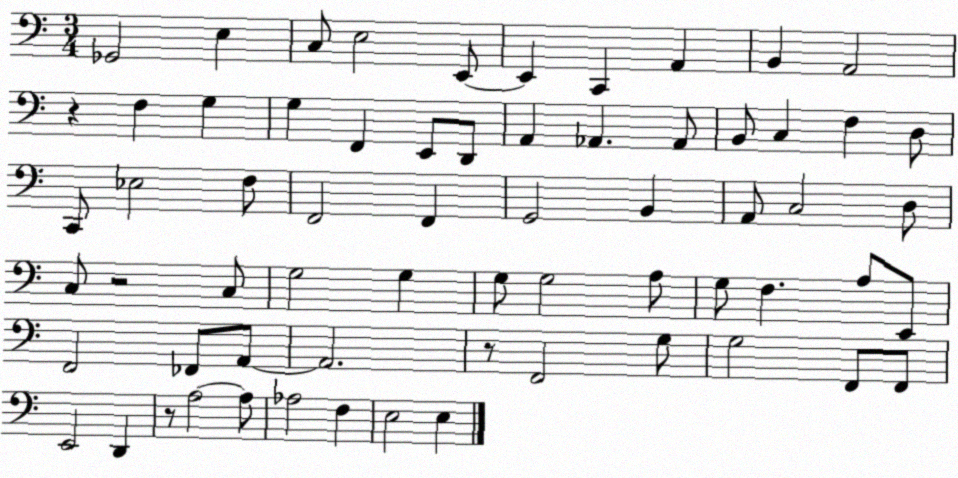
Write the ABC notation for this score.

X:1
T:
M:3/4
L:1/8
K:C clef=bass
_G,,4 E,2 | C, E,4 E,,- | E,,2 C,,2 A,,2 | B,,2 A,,4 |
z2 F,2 G,2 | G,2 F,,2 E,, D,, | A,,2 _A,,3 _A,, | B,, C,2 F,2 D, |
C,, _E,4 F, | F,,4 F,,2 | G,,4 B,,2 | A,, C,4 D, |
C, z4 C, | G,4 G,2 | G, G,4 A, | G, F,3 A, E,, |
F,,4 _F,, A,,- | A,,6 | z F,,4 G, | G,4 F,, F,, |
E,,4 D,,2 | z A,4- A, | _A,4 F,2 | E,4 E,2 |]